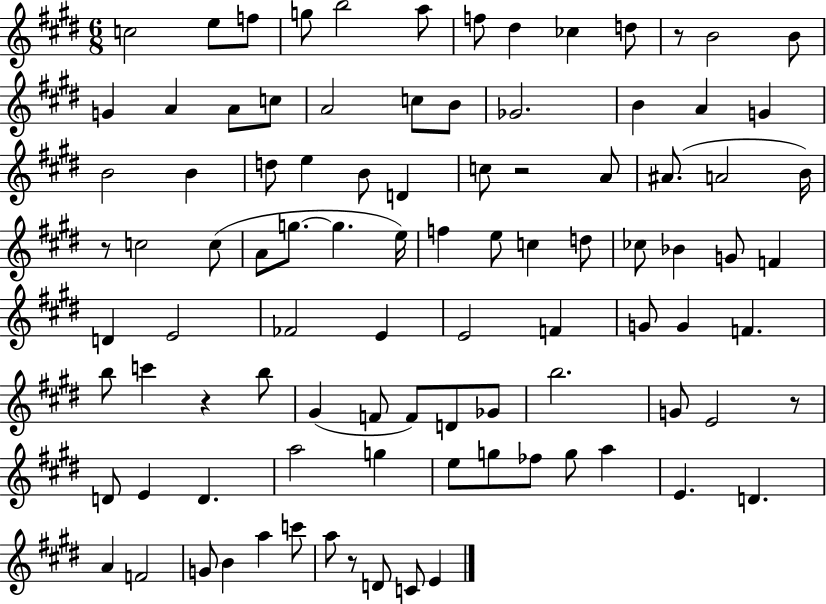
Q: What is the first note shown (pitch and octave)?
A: C5